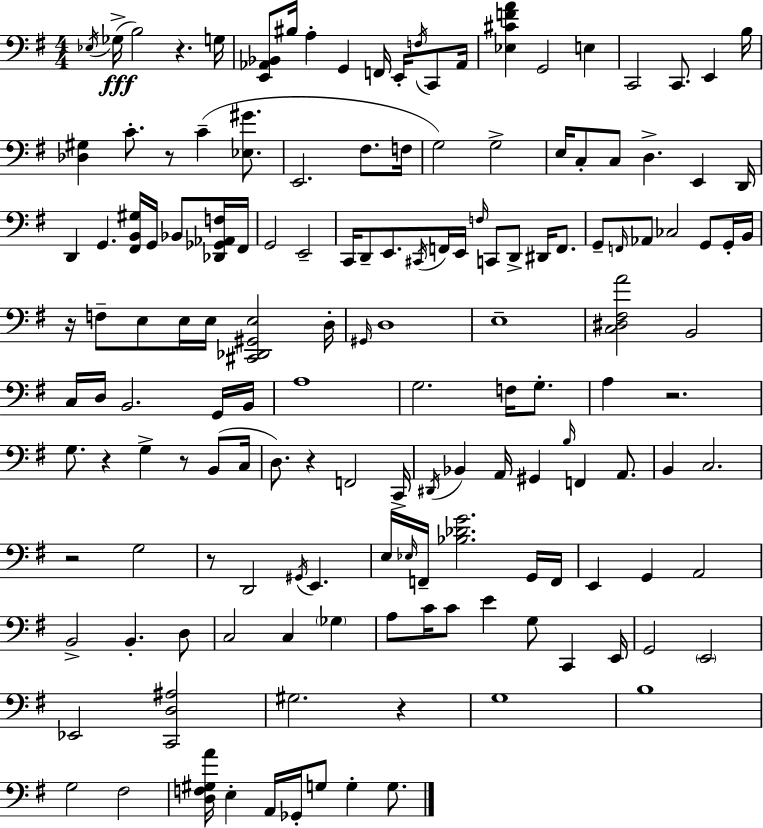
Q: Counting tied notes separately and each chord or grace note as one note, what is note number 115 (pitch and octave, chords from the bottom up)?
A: D3